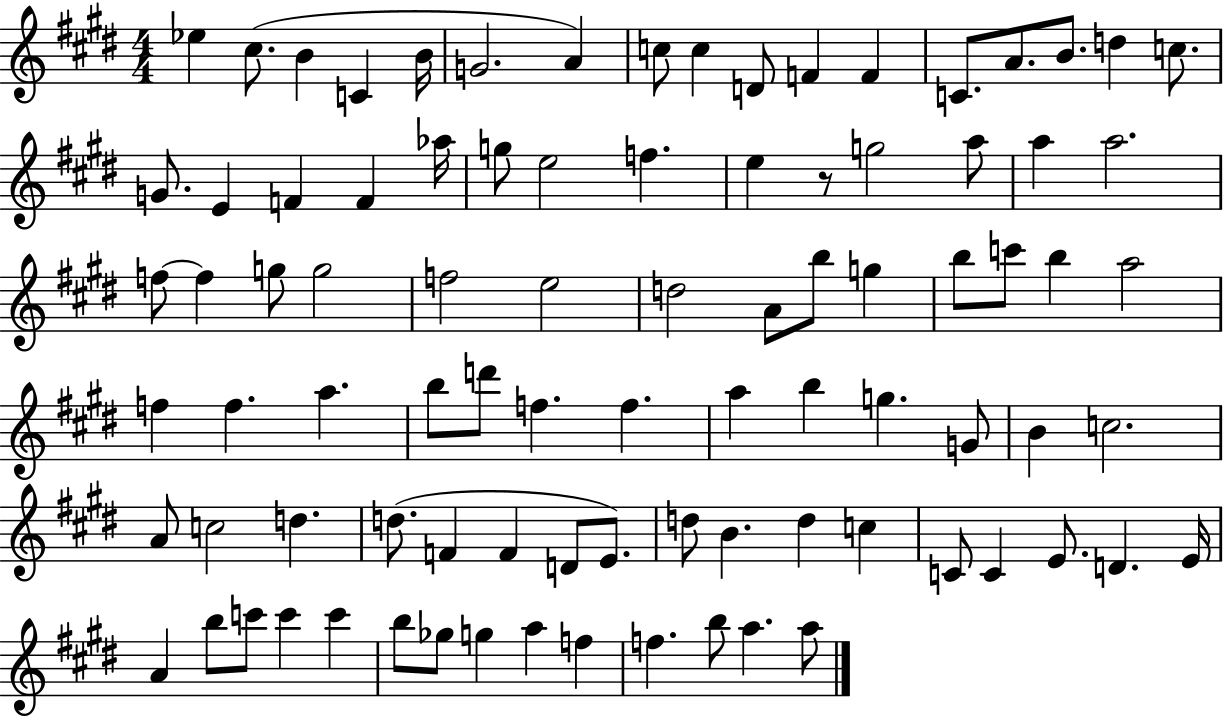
Eb5/q C#5/e. B4/q C4/q B4/s G4/h. A4/q C5/e C5/q D4/e F4/q F4/q C4/e. A4/e. B4/e. D5/q C5/e. G4/e. E4/q F4/q F4/q Ab5/s G5/e E5/h F5/q. E5/q R/e G5/h A5/e A5/q A5/h. F5/e F5/q G5/e G5/h F5/h E5/h D5/h A4/e B5/e G5/q B5/e C6/e B5/q A5/h F5/q F5/q. A5/q. B5/e D6/e F5/q. F5/q. A5/q B5/q G5/q. G4/e B4/q C5/h. A4/e C5/h D5/q. D5/e. F4/q F4/q D4/e E4/e. D5/e B4/q. D5/q C5/q C4/e C4/q E4/e. D4/q. E4/s A4/q B5/e C6/e C6/q C6/q B5/e Gb5/e G5/q A5/q F5/q F5/q. B5/e A5/q. A5/e